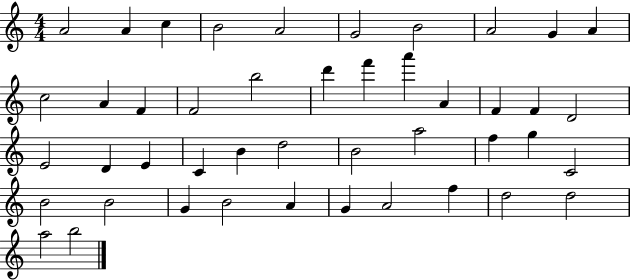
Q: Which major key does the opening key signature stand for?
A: C major